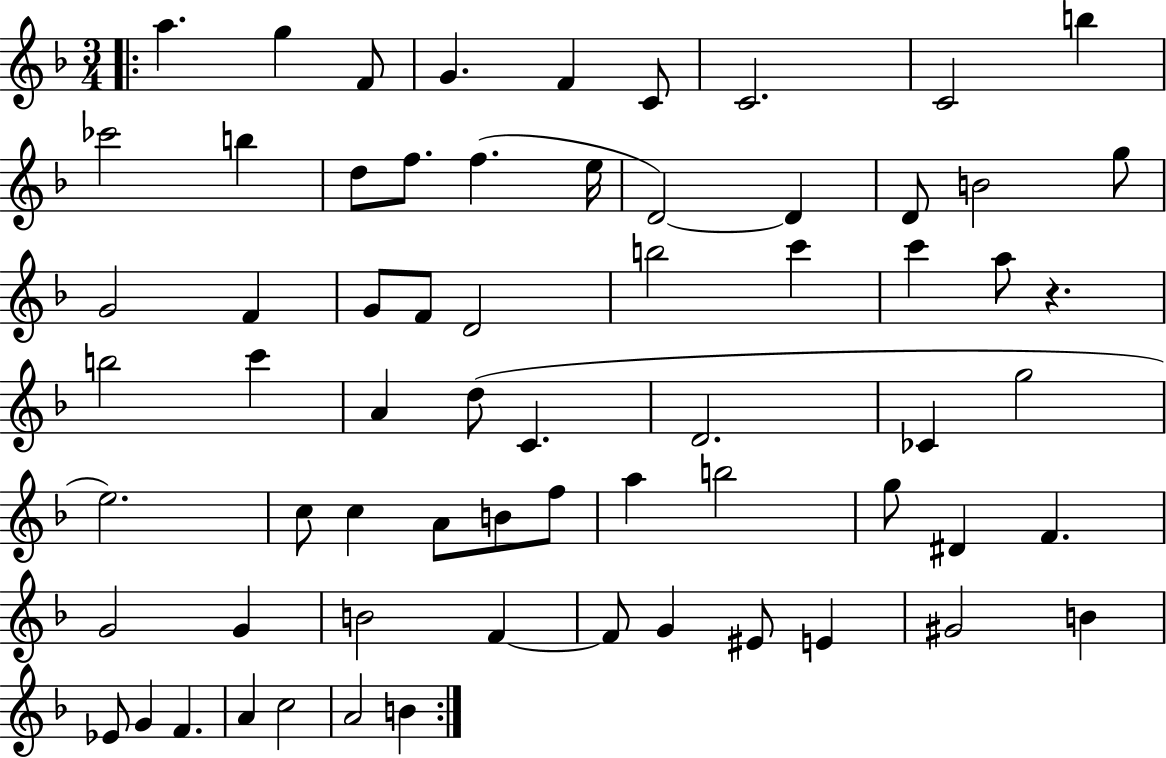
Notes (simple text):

A5/q. G5/q F4/e G4/q. F4/q C4/e C4/h. C4/h B5/q Cb6/h B5/q D5/e F5/e. F5/q. E5/s D4/h D4/q D4/e B4/h G5/e G4/h F4/q G4/e F4/e D4/h B5/h C6/q C6/q A5/e R/q. B5/h C6/q A4/q D5/e C4/q. D4/h. Cb4/q G5/h E5/h. C5/e C5/q A4/e B4/e F5/e A5/q B5/h G5/e D#4/q F4/q. G4/h G4/q B4/h F4/q F4/e G4/q E#4/e E4/q G#4/h B4/q Eb4/e G4/q F4/q. A4/q C5/h A4/h B4/q